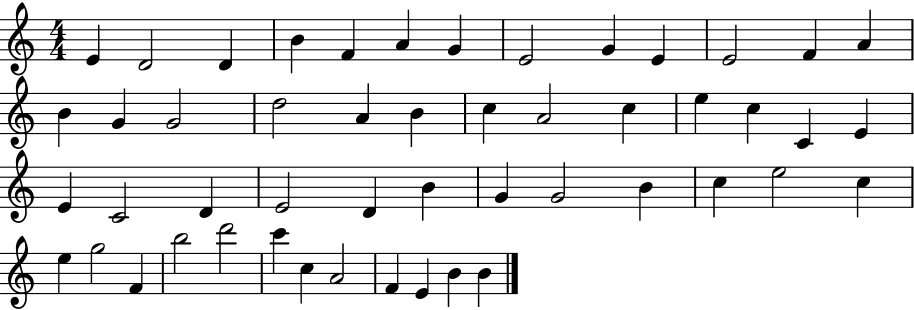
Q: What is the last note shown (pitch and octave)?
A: B4